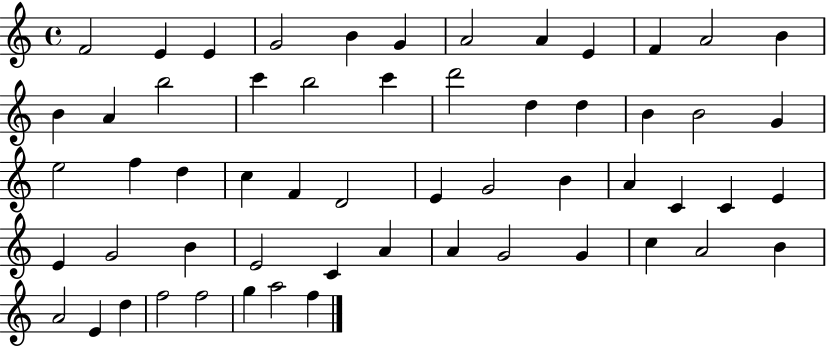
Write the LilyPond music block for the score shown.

{
  \clef treble
  \time 4/4
  \defaultTimeSignature
  \key c \major
  f'2 e'4 e'4 | g'2 b'4 g'4 | a'2 a'4 e'4 | f'4 a'2 b'4 | \break b'4 a'4 b''2 | c'''4 b''2 c'''4 | d'''2 d''4 d''4 | b'4 b'2 g'4 | \break e''2 f''4 d''4 | c''4 f'4 d'2 | e'4 g'2 b'4 | a'4 c'4 c'4 e'4 | \break e'4 g'2 b'4 | e'2 c'4 a'4 | a'4 g'2 g'4 | c''4 a'2 b'4 | \break a'2 e'4 d''4 | f''2 f''2 | g''4 a''2 f''4 | \bar "|."
}